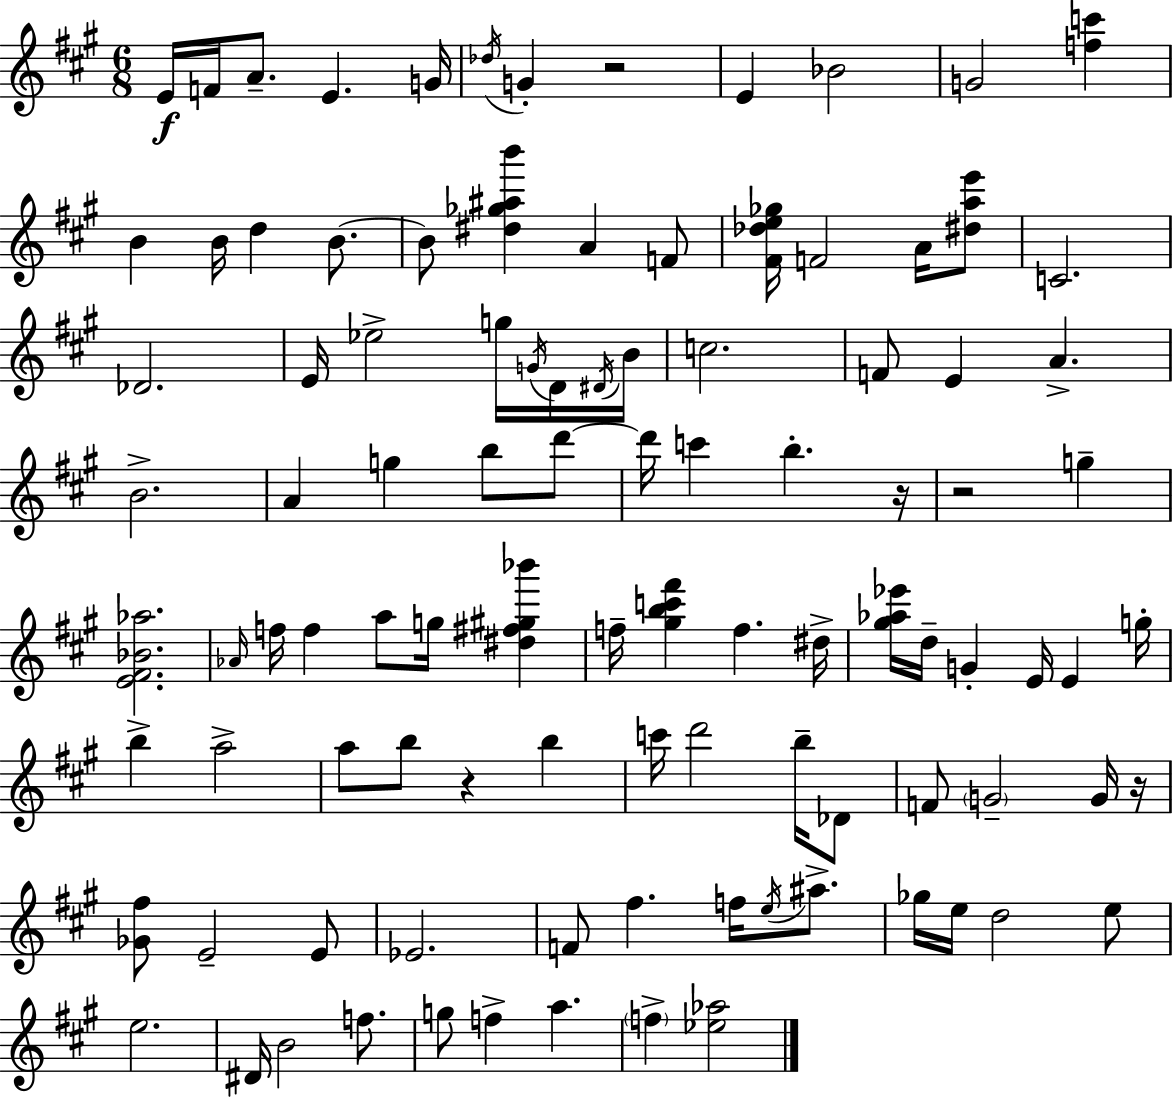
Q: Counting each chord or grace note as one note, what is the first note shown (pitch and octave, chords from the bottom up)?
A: E4